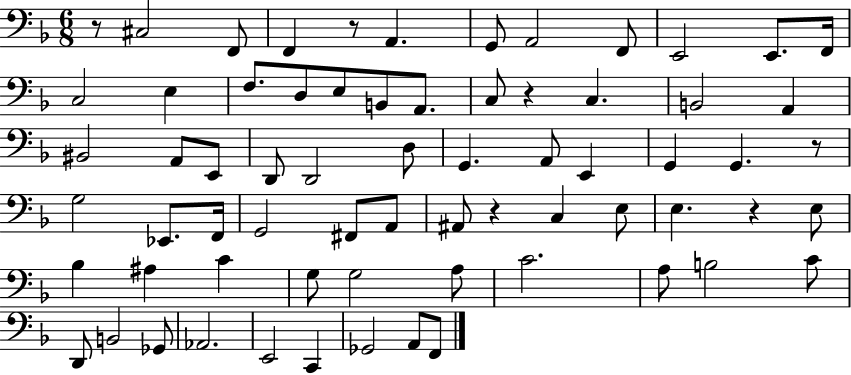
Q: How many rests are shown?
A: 6